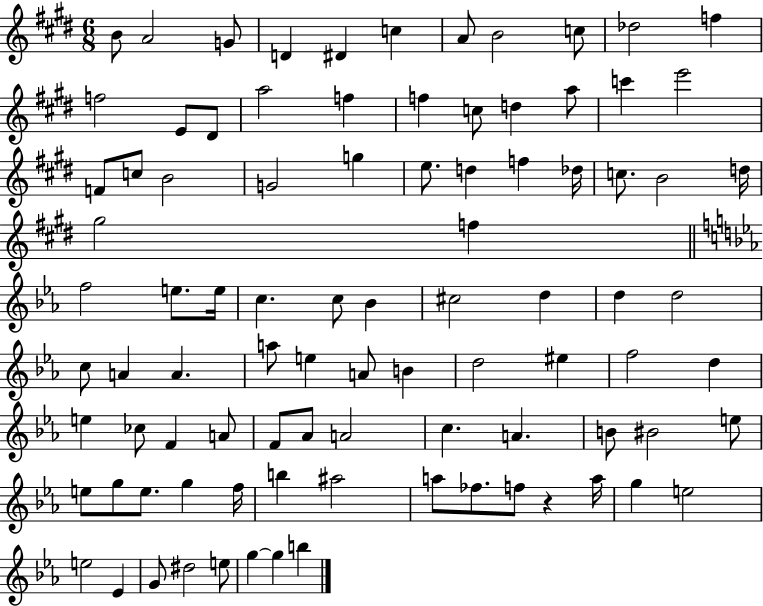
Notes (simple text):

B4/e A4/h G4/e D4/q D#4/q C5/q A4/e B4/h C5/e Db5/h F5/q F5/h E4/e D#4/e A5/h F5/q F5/q C5/e D5/q A5/e C6/q E6/h F4/e C5/e B4/h G4/h G5/q E5/e. D5/q F5/q Db5/s C5/e. B4/h D5/s G#5/h F5/q F5/h E5/e. E5/s C5/q. C5/e Bb4/q C#5/h D5/q D5/q D5/h C5/e A4/q A4/q. A5/e E5/q A4/e B4/q D5/h E#5/q F5/h D5/q E5/q Cb5/e F4/q A4/e F4/e Ab4/e A4/h C5/q. A4/q. B4/e B#4/h E5/e E5/e G5/e E5/e. G5/q F5/s B5/q A#5/h A5/e Fb5/e. F5/e R/q A5/s G5/q E5/h E5/h Eb4/q G4/e D#5/h E5/e G5/q G5/q B5/q